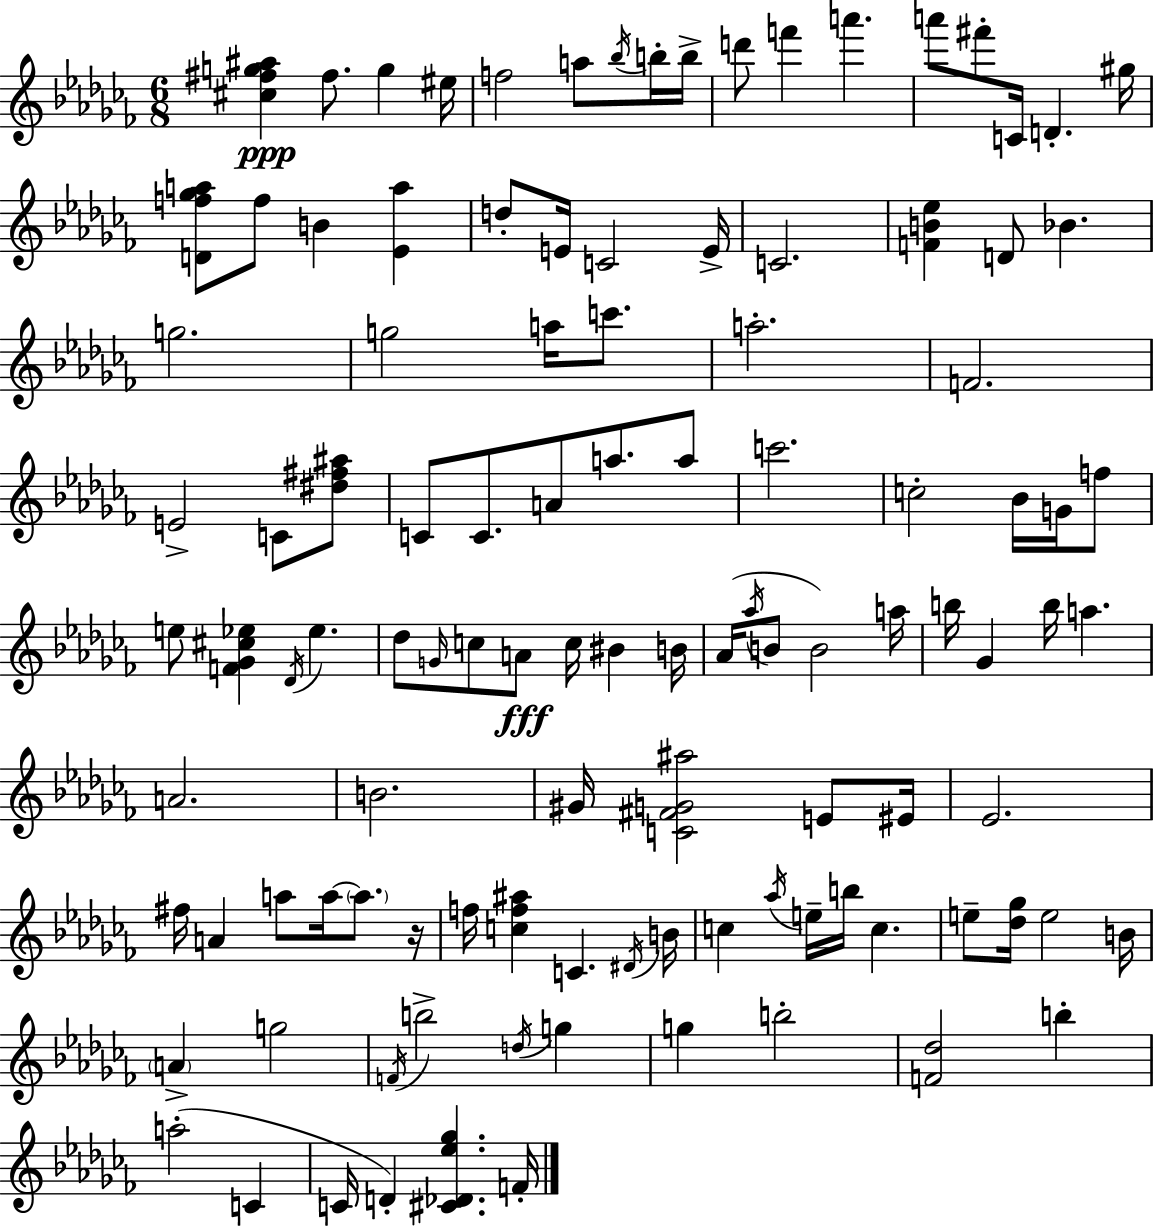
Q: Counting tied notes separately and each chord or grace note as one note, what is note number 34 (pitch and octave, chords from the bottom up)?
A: A5